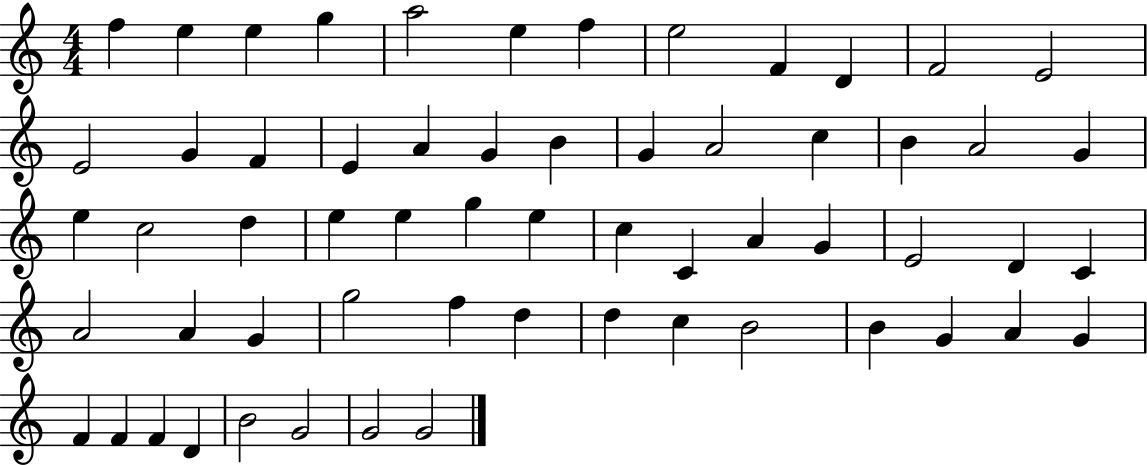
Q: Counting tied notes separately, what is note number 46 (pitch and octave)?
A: D5